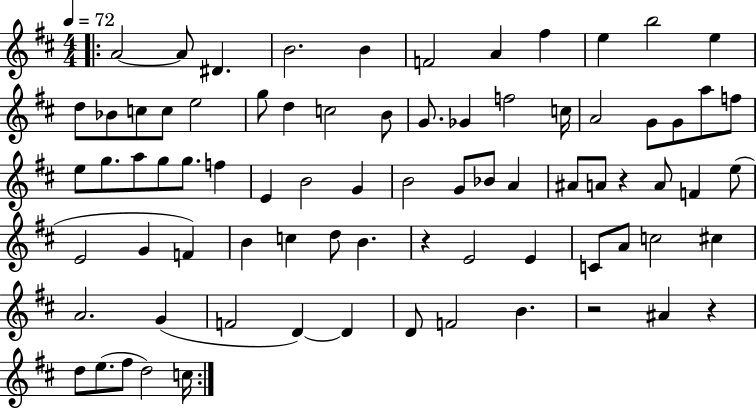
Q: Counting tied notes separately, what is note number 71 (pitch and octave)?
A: E5